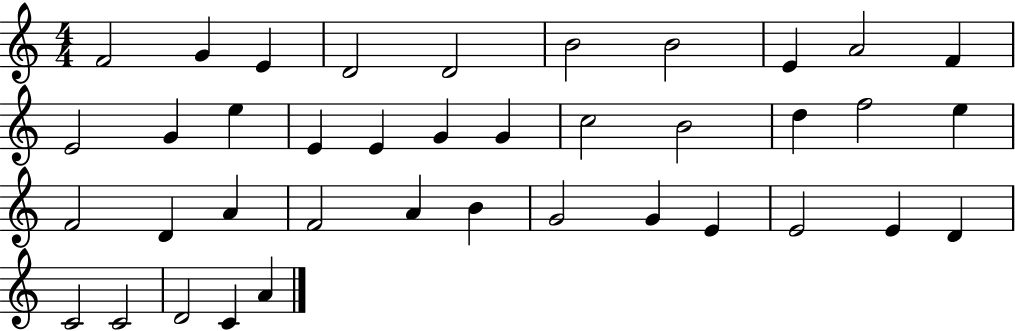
X:1
T:
M:4/4
L:1/8
K:C
F4 G2 E2 | D4 D4 | B4 B4 | E2 A4 F2 |
E4 G2 e2 | E2 E2 G2 G2 | c4 B4 | d2 f4 e2 |
F4 D2 A2 | F4 A2 B2 | G4 G2 E2 | E4 E2 D2 |
C4 C4 | D4 C2 A2 |]